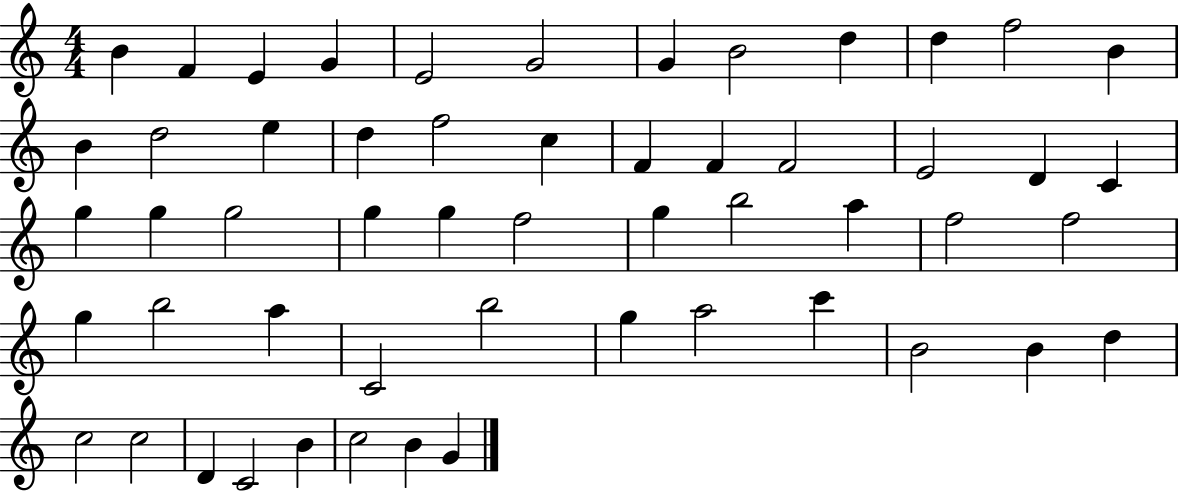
B4/q F4/q E4/q G4/q E4/h G4/h G4/q B4/h D5/q D5/q F5/h B4/q B4/q D5/h E5/q D5/q F5/h C5/q F4/q F4/q F4/h E4/h D4/q C4/q G5/q G5/q G5/h G5/q G5/q F5/h G5/q B5/h A5/q F5/h F5/h G5/q B5/h A5/q C4/h B5/h G5/q A5/h C6/q B4/h B4/q D5/q C5/h C5/h D4/q C4/h B4/q C5/h B4/q G4/q